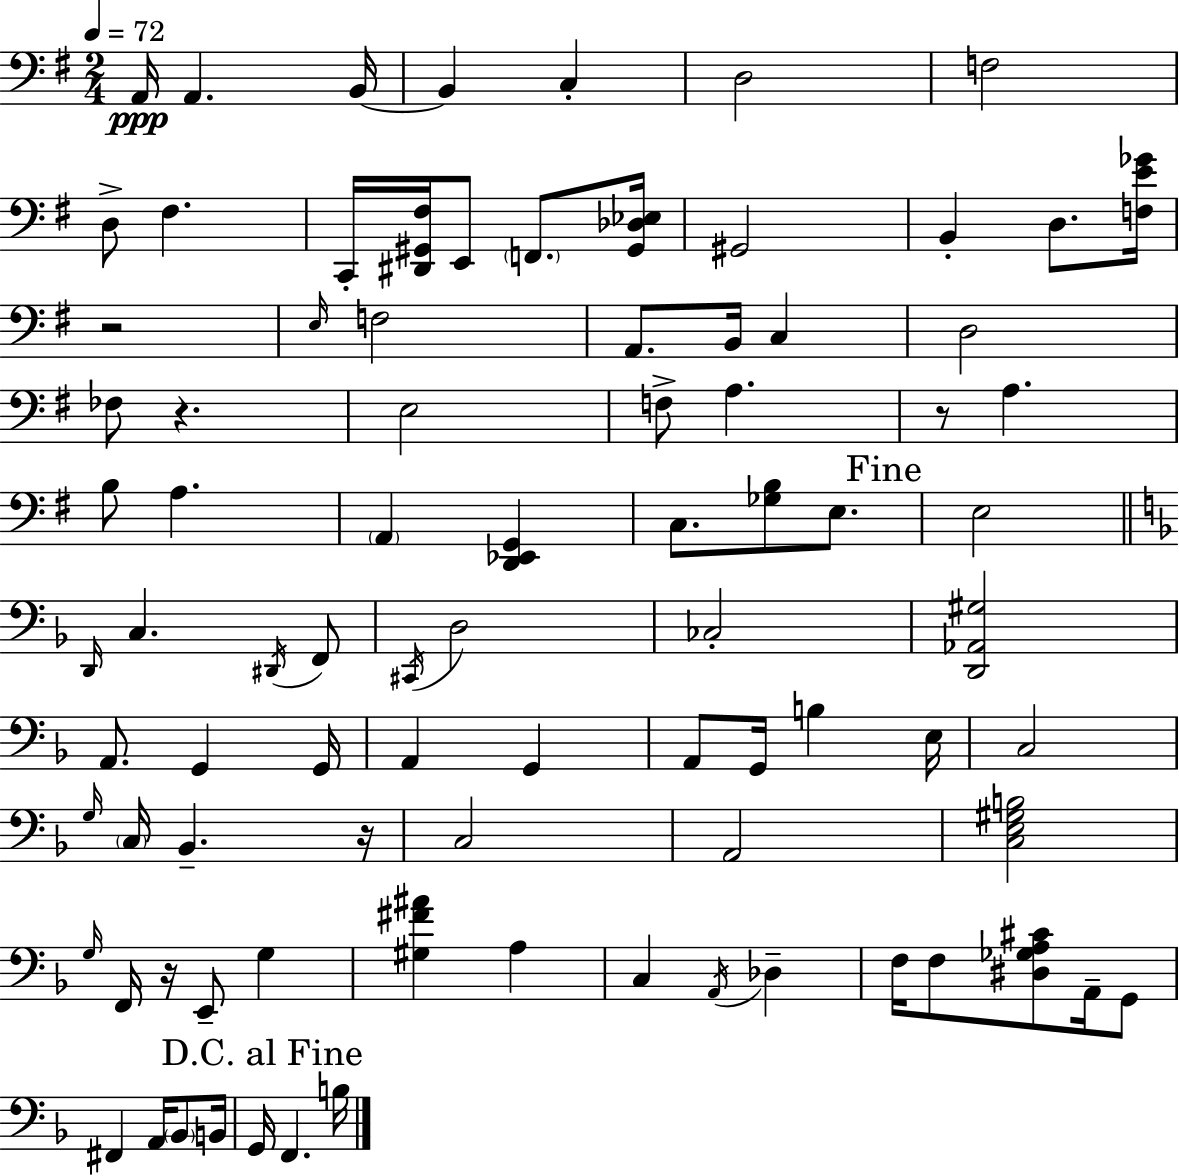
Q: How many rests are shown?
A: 5